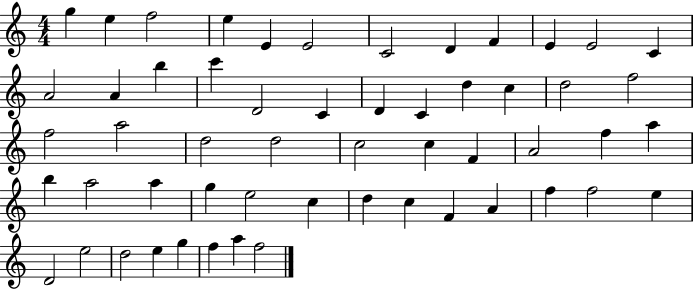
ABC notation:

X:1
T:
M:4/4
L:1/8
K:C
g2 e2 f4 | e2 E2 E4 | C4 D2 F2 | E2 E4 C2 |
A4 A2 b2 | c'2 D4 C2 | D2 C2 d2 c2 | d4 f4 |
f4 a4 | d4 d4 | c4 c2 F2 | A4 f2 a2 |
b2 a4 a2 | g2 e4 c2 | d2 c2 F2 A2 | f2 f4 e2 |
D4 e4 | d4 e2 g2 | f2 a2 f4 |]